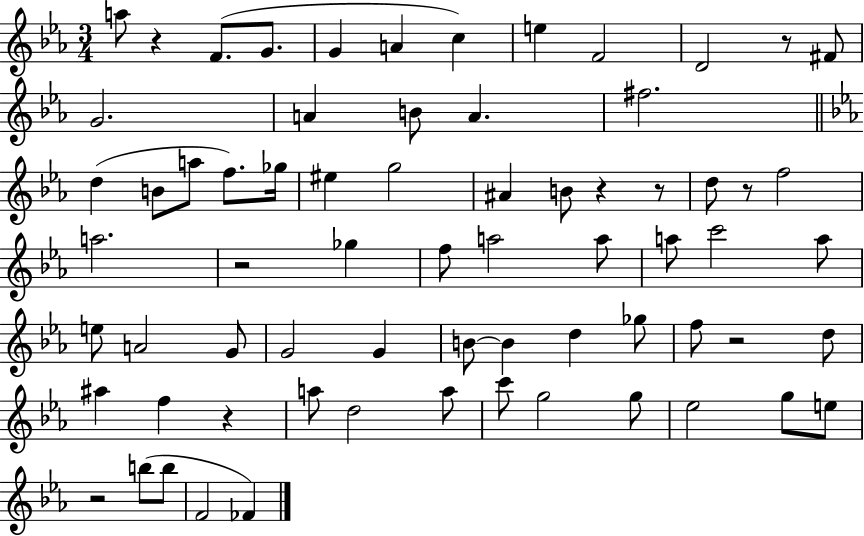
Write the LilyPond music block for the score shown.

{
  \clef treble
  \numericTimeSignature
  \time 3/4
  \key ees \major
  a''8 r4 f'8.( g'8. | g'4 a'4 c''4) | e''4 f'2 | d'2 r8 fis'8 | \break g'2. | a'4 b'8 a'4. | fis''2. | \bar "||" \break \key ees \major d''4( b'8 a''8 f''8.) ges''16 | eis''4 g''2 | ais'4 b'8 r4 r8 | d''8 r8 f''2 | \break a''2. | r2 ges''4 | f''8 a''2 a''8 | a''8 c'''2 a''8 | \break e''8 a'2 g'8 | g'2 g'4 | b'8~ b'4 d''4 ges''8 | f''8 r2 d''8 | \break ais''4 f''4 r4 | a''8 d''2 a''8 | c'''8 g''2 g''8 | ees''2 g''8 e''8 | \break r2 b''8( b''8 | f'2 fes'4) | \bar "|."
}